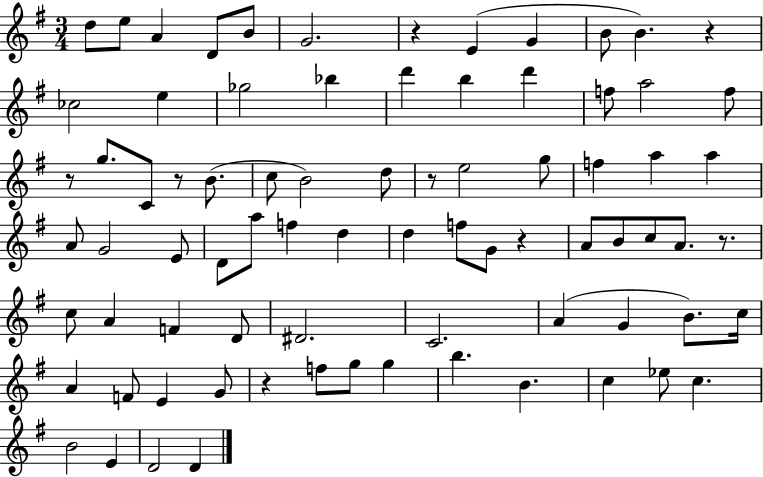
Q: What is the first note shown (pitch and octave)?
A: D5